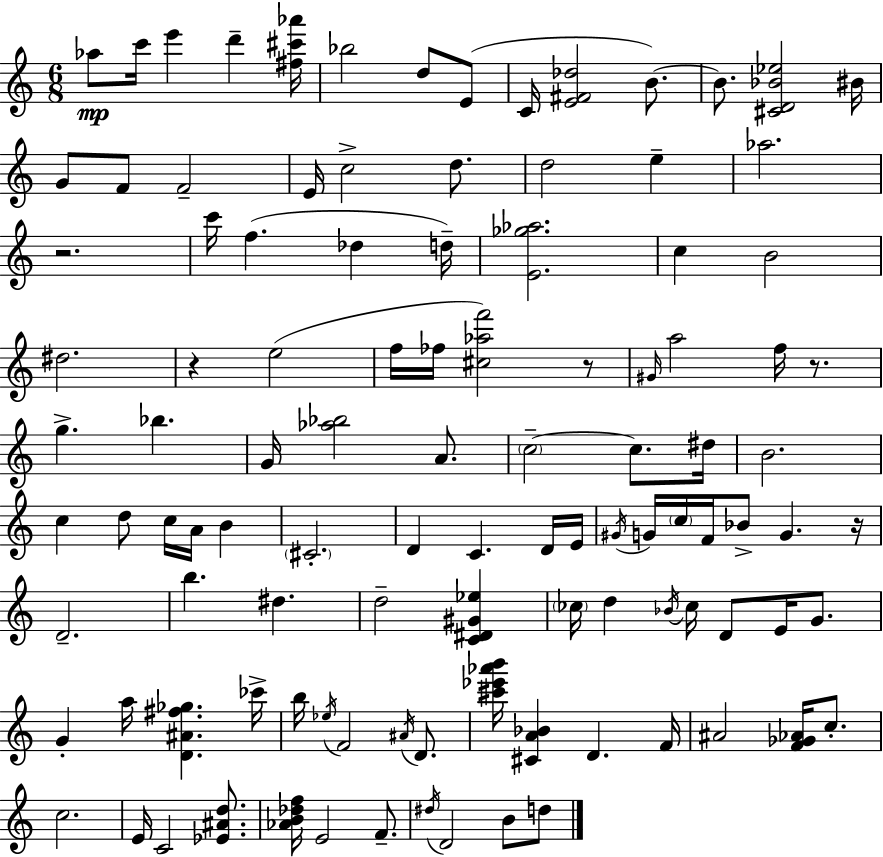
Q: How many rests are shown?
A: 5